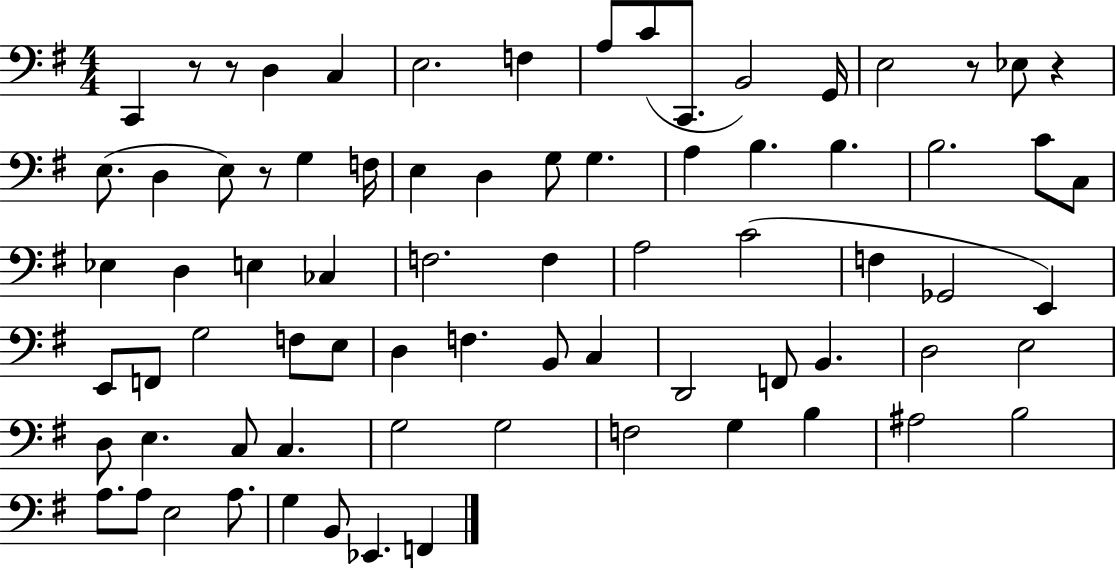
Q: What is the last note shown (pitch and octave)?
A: F2